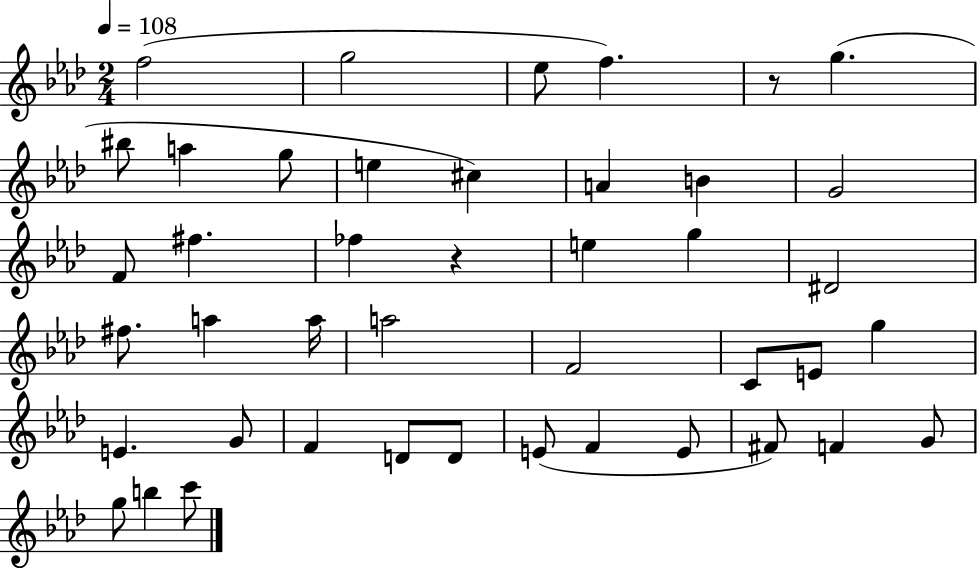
{
  \clef treble
  \numericTimeSignature
  \time 2/4
  \key aes \major
  \tempo 4 = 108
  f''2( | g''2 | ees''8 f''4.) | r8 g''4.( | \break bis''8 a''4 g''8 | e''4 cis''4) | a'4 b'4 | g'2 | \break f'8 fis''4. | fes''4 r4 | e''4 g''4 | dis'2 | \break fis''8. a''4 a''16 | a''2 | f'2 | c'8 e'8 g''4 | \break e'4. g'8 | f'4 d'8 d'8 | e'8( f'4 e'8 | fis'8) f'4 g'8 | \break g''8 b''4 c'''8 | \bar "|."
}